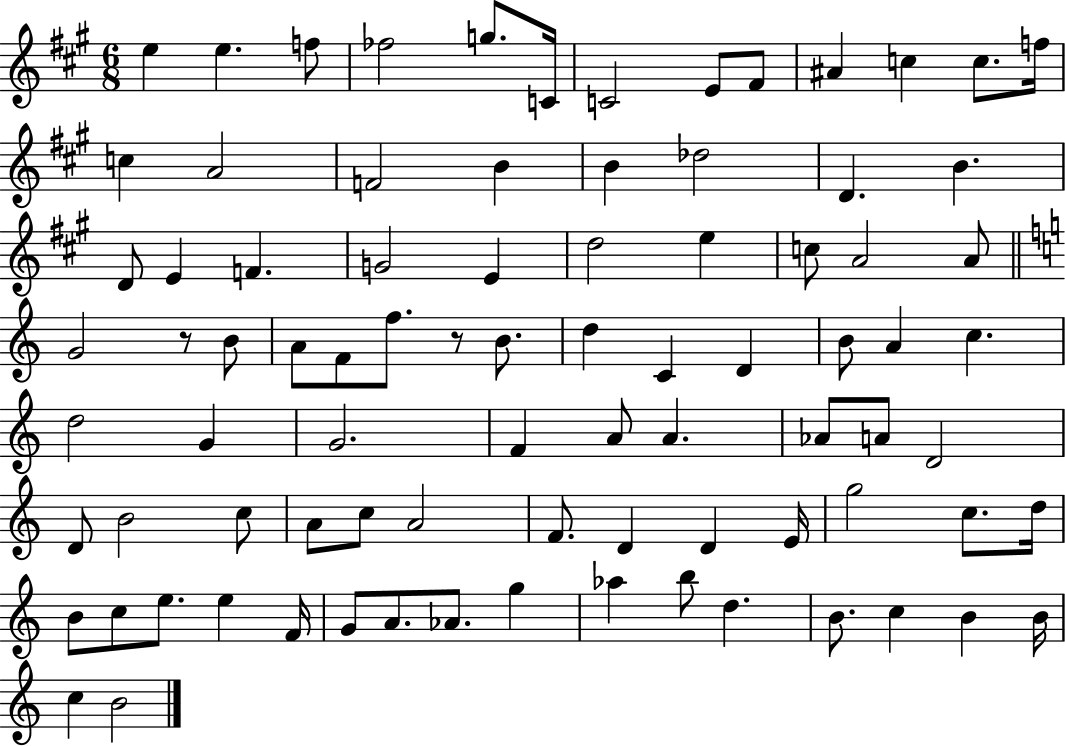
X:1
T:
M:6/8
L:1/8
K:A
e2 e3 =f | _f4 =g3/2 =C/2 | =C4 E F | ^A2 =c2 =c3/2 =f/2 |
=c2 A4 | =F4 B2 | B2 _d4 | D3 B3 |
D E2 =F3 | =G4 E2 | d4 e2 | =c A4 A ||
K:C
G4 z B | A F f3/2 z B3/2 | d2 C2 D2 | B A2 c3 |
d4 G2 | G6 | F2 A A3 | _A =A D4 |
D B4 c | A c A4 | F3/2 D2 D2 E/2 | g4 c3/2 d/2 |
B c e3/2 e2 F/2 | G A3/2 _A3/2 g2 | _a2 b d3 | B3/2 c2 B2 B/2 |
c2 B4 |]